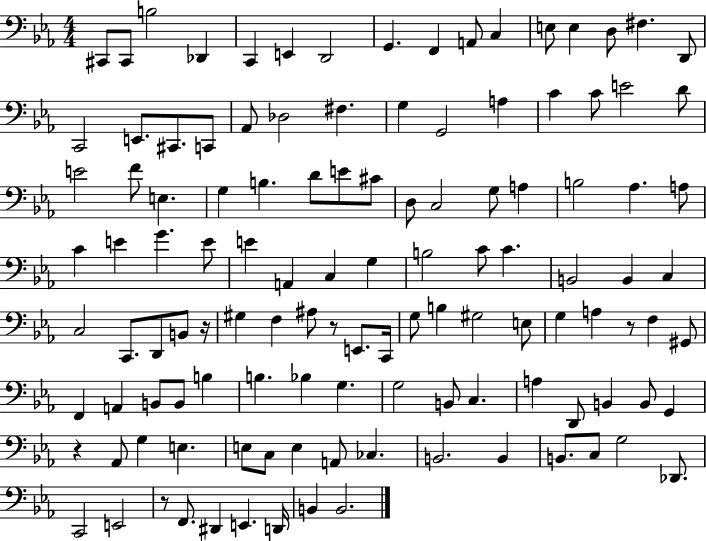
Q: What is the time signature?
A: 4/4